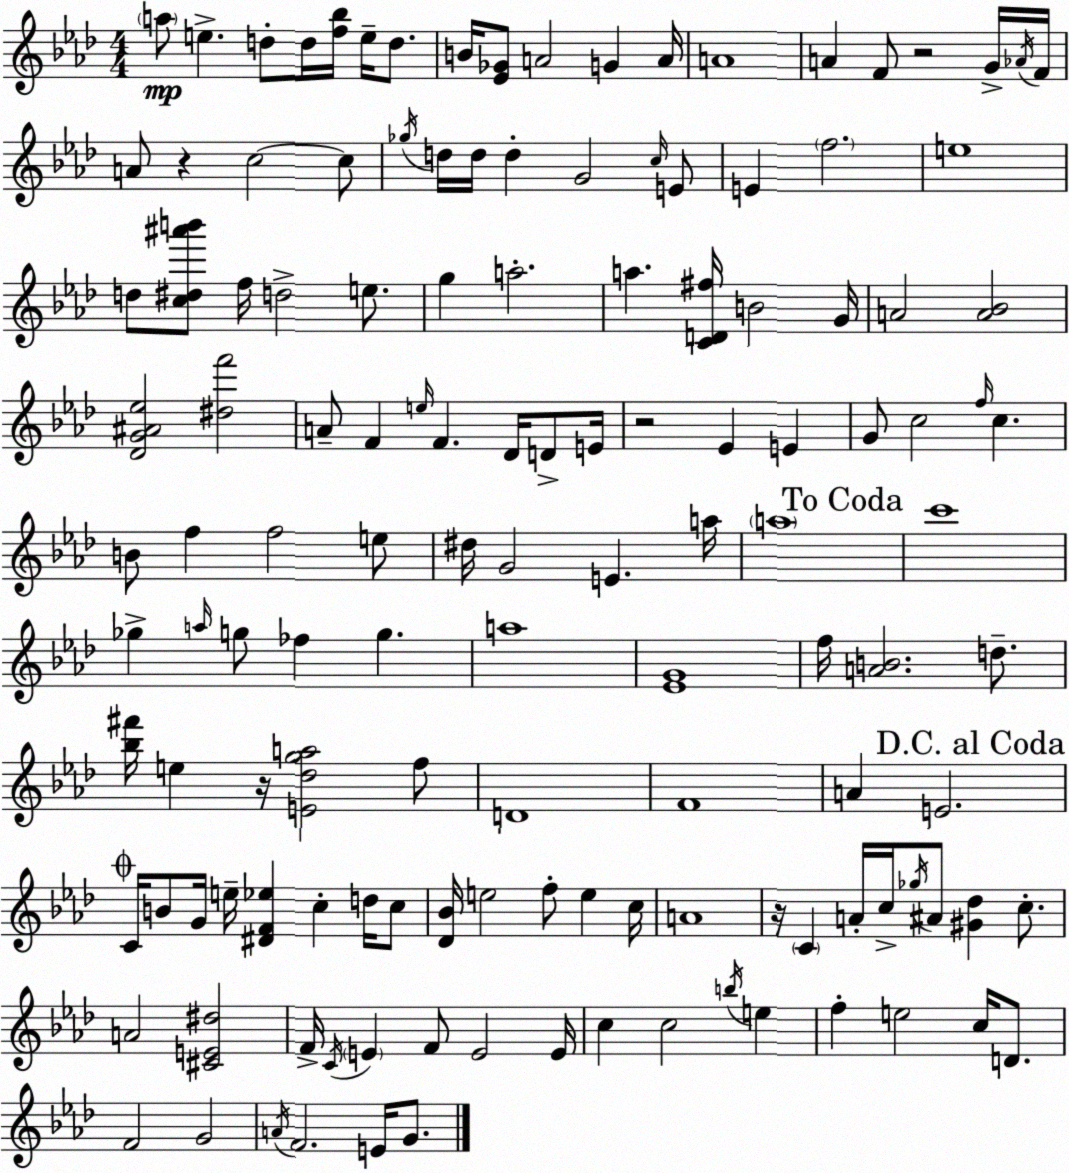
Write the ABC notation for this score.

X:1
T:
M:4/4
L:1/8
K:Ab
!mp!=a !accent!=e3 .=d =d/2 [fb]/2 !tenuto!=e/2 =d3/2 | =B/2 [E_G] =A4 =G2 =A/2 | =A8 | =A2 F z4 !accent!G/2 {/_A/2} F/2 |
=A z2 c4- c | {/_g/2} =d/2 =d/2 .=d2 =G4 {c/2} =E | =E2 f6 | =e8 |
=d [c^d^a'=b'] f/2 !accent!=d4 =e3/2 | g2 .=a6 | =a3 [C=D^f]/2 =B4 G/2 | =A4 [=AB]4 |
[DG^Ae]4 [^df']4 | !tenuto!=A F2 {=e/2} F3 D/2 !accent!=D =E/2 | z4 E2 =E2 | G c4 {f/2} c3 |
=B f2 f4 =e | ^d/2 G4 =E3 =a/2 | =a8 "^To Coda"| c'8 |
!accent!_g2 {=a/2} =g _f2 =g3 | =a8 | [EG]8 | f/2 [=A=B]6 !tenuto!=d3/2 |
[b^f']/2 =e2 z/2 [=Edg=a]4 =f | =D8 | F8 | =A2 =E6 "^D.C. al Coda"|
!coda!C/2 =B G/2 !tenuto!=e/2 [^DF_e]2 .c2 =d/2 c | [DB]/2 =e4 .f =e2 c/2 | =A8 | z/2 C2 .=A/2 !accent!c/2 {/_g/2} ^A [^Gd]2 .c3/2 |
=A4 [^C=E^d]4 | !accent!F/2 {/C/2} =E2 F =E4 =E/2 | c2 c4 {/=b/2} =e2 | .f2 =e4 c/2 =D3/2 |
F4 G4 | {/=A/2} F6 =E/2 G3/2 |]